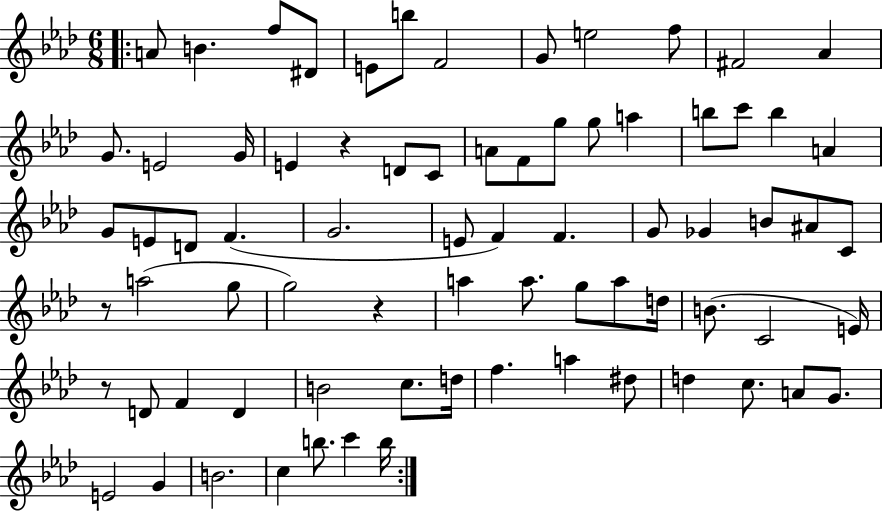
A4/e B4/q. F5/e D#4/e E4/e B5/e F4/h G4/e E5/h F5/e F#4/h Ab4/q G4/e. E4/h G4/s E4/q R/q D4/e C4/e A4/e F4/e G5/e G5/e A5/q B5/e C6/e B5/q A4/q G4/e E4/e D4/e F4/q. G4/h. E4/e F4/q F4/q. G4/e Gb4/q B4/e A#4/e C4/e R/e A5/h G5/e G5/h R/q A5/q A5/e. G5/e A5/e D5/s B4/e. C4/h E4/s R/e D4/e F4/q D4/q B4/h C5/e. D5/s F5/q. A5/q D#5/e D5/q C5/e. A4/e G4/e. E4/h G4/q B4/h. C5/q B5/e. C6/q B5/s